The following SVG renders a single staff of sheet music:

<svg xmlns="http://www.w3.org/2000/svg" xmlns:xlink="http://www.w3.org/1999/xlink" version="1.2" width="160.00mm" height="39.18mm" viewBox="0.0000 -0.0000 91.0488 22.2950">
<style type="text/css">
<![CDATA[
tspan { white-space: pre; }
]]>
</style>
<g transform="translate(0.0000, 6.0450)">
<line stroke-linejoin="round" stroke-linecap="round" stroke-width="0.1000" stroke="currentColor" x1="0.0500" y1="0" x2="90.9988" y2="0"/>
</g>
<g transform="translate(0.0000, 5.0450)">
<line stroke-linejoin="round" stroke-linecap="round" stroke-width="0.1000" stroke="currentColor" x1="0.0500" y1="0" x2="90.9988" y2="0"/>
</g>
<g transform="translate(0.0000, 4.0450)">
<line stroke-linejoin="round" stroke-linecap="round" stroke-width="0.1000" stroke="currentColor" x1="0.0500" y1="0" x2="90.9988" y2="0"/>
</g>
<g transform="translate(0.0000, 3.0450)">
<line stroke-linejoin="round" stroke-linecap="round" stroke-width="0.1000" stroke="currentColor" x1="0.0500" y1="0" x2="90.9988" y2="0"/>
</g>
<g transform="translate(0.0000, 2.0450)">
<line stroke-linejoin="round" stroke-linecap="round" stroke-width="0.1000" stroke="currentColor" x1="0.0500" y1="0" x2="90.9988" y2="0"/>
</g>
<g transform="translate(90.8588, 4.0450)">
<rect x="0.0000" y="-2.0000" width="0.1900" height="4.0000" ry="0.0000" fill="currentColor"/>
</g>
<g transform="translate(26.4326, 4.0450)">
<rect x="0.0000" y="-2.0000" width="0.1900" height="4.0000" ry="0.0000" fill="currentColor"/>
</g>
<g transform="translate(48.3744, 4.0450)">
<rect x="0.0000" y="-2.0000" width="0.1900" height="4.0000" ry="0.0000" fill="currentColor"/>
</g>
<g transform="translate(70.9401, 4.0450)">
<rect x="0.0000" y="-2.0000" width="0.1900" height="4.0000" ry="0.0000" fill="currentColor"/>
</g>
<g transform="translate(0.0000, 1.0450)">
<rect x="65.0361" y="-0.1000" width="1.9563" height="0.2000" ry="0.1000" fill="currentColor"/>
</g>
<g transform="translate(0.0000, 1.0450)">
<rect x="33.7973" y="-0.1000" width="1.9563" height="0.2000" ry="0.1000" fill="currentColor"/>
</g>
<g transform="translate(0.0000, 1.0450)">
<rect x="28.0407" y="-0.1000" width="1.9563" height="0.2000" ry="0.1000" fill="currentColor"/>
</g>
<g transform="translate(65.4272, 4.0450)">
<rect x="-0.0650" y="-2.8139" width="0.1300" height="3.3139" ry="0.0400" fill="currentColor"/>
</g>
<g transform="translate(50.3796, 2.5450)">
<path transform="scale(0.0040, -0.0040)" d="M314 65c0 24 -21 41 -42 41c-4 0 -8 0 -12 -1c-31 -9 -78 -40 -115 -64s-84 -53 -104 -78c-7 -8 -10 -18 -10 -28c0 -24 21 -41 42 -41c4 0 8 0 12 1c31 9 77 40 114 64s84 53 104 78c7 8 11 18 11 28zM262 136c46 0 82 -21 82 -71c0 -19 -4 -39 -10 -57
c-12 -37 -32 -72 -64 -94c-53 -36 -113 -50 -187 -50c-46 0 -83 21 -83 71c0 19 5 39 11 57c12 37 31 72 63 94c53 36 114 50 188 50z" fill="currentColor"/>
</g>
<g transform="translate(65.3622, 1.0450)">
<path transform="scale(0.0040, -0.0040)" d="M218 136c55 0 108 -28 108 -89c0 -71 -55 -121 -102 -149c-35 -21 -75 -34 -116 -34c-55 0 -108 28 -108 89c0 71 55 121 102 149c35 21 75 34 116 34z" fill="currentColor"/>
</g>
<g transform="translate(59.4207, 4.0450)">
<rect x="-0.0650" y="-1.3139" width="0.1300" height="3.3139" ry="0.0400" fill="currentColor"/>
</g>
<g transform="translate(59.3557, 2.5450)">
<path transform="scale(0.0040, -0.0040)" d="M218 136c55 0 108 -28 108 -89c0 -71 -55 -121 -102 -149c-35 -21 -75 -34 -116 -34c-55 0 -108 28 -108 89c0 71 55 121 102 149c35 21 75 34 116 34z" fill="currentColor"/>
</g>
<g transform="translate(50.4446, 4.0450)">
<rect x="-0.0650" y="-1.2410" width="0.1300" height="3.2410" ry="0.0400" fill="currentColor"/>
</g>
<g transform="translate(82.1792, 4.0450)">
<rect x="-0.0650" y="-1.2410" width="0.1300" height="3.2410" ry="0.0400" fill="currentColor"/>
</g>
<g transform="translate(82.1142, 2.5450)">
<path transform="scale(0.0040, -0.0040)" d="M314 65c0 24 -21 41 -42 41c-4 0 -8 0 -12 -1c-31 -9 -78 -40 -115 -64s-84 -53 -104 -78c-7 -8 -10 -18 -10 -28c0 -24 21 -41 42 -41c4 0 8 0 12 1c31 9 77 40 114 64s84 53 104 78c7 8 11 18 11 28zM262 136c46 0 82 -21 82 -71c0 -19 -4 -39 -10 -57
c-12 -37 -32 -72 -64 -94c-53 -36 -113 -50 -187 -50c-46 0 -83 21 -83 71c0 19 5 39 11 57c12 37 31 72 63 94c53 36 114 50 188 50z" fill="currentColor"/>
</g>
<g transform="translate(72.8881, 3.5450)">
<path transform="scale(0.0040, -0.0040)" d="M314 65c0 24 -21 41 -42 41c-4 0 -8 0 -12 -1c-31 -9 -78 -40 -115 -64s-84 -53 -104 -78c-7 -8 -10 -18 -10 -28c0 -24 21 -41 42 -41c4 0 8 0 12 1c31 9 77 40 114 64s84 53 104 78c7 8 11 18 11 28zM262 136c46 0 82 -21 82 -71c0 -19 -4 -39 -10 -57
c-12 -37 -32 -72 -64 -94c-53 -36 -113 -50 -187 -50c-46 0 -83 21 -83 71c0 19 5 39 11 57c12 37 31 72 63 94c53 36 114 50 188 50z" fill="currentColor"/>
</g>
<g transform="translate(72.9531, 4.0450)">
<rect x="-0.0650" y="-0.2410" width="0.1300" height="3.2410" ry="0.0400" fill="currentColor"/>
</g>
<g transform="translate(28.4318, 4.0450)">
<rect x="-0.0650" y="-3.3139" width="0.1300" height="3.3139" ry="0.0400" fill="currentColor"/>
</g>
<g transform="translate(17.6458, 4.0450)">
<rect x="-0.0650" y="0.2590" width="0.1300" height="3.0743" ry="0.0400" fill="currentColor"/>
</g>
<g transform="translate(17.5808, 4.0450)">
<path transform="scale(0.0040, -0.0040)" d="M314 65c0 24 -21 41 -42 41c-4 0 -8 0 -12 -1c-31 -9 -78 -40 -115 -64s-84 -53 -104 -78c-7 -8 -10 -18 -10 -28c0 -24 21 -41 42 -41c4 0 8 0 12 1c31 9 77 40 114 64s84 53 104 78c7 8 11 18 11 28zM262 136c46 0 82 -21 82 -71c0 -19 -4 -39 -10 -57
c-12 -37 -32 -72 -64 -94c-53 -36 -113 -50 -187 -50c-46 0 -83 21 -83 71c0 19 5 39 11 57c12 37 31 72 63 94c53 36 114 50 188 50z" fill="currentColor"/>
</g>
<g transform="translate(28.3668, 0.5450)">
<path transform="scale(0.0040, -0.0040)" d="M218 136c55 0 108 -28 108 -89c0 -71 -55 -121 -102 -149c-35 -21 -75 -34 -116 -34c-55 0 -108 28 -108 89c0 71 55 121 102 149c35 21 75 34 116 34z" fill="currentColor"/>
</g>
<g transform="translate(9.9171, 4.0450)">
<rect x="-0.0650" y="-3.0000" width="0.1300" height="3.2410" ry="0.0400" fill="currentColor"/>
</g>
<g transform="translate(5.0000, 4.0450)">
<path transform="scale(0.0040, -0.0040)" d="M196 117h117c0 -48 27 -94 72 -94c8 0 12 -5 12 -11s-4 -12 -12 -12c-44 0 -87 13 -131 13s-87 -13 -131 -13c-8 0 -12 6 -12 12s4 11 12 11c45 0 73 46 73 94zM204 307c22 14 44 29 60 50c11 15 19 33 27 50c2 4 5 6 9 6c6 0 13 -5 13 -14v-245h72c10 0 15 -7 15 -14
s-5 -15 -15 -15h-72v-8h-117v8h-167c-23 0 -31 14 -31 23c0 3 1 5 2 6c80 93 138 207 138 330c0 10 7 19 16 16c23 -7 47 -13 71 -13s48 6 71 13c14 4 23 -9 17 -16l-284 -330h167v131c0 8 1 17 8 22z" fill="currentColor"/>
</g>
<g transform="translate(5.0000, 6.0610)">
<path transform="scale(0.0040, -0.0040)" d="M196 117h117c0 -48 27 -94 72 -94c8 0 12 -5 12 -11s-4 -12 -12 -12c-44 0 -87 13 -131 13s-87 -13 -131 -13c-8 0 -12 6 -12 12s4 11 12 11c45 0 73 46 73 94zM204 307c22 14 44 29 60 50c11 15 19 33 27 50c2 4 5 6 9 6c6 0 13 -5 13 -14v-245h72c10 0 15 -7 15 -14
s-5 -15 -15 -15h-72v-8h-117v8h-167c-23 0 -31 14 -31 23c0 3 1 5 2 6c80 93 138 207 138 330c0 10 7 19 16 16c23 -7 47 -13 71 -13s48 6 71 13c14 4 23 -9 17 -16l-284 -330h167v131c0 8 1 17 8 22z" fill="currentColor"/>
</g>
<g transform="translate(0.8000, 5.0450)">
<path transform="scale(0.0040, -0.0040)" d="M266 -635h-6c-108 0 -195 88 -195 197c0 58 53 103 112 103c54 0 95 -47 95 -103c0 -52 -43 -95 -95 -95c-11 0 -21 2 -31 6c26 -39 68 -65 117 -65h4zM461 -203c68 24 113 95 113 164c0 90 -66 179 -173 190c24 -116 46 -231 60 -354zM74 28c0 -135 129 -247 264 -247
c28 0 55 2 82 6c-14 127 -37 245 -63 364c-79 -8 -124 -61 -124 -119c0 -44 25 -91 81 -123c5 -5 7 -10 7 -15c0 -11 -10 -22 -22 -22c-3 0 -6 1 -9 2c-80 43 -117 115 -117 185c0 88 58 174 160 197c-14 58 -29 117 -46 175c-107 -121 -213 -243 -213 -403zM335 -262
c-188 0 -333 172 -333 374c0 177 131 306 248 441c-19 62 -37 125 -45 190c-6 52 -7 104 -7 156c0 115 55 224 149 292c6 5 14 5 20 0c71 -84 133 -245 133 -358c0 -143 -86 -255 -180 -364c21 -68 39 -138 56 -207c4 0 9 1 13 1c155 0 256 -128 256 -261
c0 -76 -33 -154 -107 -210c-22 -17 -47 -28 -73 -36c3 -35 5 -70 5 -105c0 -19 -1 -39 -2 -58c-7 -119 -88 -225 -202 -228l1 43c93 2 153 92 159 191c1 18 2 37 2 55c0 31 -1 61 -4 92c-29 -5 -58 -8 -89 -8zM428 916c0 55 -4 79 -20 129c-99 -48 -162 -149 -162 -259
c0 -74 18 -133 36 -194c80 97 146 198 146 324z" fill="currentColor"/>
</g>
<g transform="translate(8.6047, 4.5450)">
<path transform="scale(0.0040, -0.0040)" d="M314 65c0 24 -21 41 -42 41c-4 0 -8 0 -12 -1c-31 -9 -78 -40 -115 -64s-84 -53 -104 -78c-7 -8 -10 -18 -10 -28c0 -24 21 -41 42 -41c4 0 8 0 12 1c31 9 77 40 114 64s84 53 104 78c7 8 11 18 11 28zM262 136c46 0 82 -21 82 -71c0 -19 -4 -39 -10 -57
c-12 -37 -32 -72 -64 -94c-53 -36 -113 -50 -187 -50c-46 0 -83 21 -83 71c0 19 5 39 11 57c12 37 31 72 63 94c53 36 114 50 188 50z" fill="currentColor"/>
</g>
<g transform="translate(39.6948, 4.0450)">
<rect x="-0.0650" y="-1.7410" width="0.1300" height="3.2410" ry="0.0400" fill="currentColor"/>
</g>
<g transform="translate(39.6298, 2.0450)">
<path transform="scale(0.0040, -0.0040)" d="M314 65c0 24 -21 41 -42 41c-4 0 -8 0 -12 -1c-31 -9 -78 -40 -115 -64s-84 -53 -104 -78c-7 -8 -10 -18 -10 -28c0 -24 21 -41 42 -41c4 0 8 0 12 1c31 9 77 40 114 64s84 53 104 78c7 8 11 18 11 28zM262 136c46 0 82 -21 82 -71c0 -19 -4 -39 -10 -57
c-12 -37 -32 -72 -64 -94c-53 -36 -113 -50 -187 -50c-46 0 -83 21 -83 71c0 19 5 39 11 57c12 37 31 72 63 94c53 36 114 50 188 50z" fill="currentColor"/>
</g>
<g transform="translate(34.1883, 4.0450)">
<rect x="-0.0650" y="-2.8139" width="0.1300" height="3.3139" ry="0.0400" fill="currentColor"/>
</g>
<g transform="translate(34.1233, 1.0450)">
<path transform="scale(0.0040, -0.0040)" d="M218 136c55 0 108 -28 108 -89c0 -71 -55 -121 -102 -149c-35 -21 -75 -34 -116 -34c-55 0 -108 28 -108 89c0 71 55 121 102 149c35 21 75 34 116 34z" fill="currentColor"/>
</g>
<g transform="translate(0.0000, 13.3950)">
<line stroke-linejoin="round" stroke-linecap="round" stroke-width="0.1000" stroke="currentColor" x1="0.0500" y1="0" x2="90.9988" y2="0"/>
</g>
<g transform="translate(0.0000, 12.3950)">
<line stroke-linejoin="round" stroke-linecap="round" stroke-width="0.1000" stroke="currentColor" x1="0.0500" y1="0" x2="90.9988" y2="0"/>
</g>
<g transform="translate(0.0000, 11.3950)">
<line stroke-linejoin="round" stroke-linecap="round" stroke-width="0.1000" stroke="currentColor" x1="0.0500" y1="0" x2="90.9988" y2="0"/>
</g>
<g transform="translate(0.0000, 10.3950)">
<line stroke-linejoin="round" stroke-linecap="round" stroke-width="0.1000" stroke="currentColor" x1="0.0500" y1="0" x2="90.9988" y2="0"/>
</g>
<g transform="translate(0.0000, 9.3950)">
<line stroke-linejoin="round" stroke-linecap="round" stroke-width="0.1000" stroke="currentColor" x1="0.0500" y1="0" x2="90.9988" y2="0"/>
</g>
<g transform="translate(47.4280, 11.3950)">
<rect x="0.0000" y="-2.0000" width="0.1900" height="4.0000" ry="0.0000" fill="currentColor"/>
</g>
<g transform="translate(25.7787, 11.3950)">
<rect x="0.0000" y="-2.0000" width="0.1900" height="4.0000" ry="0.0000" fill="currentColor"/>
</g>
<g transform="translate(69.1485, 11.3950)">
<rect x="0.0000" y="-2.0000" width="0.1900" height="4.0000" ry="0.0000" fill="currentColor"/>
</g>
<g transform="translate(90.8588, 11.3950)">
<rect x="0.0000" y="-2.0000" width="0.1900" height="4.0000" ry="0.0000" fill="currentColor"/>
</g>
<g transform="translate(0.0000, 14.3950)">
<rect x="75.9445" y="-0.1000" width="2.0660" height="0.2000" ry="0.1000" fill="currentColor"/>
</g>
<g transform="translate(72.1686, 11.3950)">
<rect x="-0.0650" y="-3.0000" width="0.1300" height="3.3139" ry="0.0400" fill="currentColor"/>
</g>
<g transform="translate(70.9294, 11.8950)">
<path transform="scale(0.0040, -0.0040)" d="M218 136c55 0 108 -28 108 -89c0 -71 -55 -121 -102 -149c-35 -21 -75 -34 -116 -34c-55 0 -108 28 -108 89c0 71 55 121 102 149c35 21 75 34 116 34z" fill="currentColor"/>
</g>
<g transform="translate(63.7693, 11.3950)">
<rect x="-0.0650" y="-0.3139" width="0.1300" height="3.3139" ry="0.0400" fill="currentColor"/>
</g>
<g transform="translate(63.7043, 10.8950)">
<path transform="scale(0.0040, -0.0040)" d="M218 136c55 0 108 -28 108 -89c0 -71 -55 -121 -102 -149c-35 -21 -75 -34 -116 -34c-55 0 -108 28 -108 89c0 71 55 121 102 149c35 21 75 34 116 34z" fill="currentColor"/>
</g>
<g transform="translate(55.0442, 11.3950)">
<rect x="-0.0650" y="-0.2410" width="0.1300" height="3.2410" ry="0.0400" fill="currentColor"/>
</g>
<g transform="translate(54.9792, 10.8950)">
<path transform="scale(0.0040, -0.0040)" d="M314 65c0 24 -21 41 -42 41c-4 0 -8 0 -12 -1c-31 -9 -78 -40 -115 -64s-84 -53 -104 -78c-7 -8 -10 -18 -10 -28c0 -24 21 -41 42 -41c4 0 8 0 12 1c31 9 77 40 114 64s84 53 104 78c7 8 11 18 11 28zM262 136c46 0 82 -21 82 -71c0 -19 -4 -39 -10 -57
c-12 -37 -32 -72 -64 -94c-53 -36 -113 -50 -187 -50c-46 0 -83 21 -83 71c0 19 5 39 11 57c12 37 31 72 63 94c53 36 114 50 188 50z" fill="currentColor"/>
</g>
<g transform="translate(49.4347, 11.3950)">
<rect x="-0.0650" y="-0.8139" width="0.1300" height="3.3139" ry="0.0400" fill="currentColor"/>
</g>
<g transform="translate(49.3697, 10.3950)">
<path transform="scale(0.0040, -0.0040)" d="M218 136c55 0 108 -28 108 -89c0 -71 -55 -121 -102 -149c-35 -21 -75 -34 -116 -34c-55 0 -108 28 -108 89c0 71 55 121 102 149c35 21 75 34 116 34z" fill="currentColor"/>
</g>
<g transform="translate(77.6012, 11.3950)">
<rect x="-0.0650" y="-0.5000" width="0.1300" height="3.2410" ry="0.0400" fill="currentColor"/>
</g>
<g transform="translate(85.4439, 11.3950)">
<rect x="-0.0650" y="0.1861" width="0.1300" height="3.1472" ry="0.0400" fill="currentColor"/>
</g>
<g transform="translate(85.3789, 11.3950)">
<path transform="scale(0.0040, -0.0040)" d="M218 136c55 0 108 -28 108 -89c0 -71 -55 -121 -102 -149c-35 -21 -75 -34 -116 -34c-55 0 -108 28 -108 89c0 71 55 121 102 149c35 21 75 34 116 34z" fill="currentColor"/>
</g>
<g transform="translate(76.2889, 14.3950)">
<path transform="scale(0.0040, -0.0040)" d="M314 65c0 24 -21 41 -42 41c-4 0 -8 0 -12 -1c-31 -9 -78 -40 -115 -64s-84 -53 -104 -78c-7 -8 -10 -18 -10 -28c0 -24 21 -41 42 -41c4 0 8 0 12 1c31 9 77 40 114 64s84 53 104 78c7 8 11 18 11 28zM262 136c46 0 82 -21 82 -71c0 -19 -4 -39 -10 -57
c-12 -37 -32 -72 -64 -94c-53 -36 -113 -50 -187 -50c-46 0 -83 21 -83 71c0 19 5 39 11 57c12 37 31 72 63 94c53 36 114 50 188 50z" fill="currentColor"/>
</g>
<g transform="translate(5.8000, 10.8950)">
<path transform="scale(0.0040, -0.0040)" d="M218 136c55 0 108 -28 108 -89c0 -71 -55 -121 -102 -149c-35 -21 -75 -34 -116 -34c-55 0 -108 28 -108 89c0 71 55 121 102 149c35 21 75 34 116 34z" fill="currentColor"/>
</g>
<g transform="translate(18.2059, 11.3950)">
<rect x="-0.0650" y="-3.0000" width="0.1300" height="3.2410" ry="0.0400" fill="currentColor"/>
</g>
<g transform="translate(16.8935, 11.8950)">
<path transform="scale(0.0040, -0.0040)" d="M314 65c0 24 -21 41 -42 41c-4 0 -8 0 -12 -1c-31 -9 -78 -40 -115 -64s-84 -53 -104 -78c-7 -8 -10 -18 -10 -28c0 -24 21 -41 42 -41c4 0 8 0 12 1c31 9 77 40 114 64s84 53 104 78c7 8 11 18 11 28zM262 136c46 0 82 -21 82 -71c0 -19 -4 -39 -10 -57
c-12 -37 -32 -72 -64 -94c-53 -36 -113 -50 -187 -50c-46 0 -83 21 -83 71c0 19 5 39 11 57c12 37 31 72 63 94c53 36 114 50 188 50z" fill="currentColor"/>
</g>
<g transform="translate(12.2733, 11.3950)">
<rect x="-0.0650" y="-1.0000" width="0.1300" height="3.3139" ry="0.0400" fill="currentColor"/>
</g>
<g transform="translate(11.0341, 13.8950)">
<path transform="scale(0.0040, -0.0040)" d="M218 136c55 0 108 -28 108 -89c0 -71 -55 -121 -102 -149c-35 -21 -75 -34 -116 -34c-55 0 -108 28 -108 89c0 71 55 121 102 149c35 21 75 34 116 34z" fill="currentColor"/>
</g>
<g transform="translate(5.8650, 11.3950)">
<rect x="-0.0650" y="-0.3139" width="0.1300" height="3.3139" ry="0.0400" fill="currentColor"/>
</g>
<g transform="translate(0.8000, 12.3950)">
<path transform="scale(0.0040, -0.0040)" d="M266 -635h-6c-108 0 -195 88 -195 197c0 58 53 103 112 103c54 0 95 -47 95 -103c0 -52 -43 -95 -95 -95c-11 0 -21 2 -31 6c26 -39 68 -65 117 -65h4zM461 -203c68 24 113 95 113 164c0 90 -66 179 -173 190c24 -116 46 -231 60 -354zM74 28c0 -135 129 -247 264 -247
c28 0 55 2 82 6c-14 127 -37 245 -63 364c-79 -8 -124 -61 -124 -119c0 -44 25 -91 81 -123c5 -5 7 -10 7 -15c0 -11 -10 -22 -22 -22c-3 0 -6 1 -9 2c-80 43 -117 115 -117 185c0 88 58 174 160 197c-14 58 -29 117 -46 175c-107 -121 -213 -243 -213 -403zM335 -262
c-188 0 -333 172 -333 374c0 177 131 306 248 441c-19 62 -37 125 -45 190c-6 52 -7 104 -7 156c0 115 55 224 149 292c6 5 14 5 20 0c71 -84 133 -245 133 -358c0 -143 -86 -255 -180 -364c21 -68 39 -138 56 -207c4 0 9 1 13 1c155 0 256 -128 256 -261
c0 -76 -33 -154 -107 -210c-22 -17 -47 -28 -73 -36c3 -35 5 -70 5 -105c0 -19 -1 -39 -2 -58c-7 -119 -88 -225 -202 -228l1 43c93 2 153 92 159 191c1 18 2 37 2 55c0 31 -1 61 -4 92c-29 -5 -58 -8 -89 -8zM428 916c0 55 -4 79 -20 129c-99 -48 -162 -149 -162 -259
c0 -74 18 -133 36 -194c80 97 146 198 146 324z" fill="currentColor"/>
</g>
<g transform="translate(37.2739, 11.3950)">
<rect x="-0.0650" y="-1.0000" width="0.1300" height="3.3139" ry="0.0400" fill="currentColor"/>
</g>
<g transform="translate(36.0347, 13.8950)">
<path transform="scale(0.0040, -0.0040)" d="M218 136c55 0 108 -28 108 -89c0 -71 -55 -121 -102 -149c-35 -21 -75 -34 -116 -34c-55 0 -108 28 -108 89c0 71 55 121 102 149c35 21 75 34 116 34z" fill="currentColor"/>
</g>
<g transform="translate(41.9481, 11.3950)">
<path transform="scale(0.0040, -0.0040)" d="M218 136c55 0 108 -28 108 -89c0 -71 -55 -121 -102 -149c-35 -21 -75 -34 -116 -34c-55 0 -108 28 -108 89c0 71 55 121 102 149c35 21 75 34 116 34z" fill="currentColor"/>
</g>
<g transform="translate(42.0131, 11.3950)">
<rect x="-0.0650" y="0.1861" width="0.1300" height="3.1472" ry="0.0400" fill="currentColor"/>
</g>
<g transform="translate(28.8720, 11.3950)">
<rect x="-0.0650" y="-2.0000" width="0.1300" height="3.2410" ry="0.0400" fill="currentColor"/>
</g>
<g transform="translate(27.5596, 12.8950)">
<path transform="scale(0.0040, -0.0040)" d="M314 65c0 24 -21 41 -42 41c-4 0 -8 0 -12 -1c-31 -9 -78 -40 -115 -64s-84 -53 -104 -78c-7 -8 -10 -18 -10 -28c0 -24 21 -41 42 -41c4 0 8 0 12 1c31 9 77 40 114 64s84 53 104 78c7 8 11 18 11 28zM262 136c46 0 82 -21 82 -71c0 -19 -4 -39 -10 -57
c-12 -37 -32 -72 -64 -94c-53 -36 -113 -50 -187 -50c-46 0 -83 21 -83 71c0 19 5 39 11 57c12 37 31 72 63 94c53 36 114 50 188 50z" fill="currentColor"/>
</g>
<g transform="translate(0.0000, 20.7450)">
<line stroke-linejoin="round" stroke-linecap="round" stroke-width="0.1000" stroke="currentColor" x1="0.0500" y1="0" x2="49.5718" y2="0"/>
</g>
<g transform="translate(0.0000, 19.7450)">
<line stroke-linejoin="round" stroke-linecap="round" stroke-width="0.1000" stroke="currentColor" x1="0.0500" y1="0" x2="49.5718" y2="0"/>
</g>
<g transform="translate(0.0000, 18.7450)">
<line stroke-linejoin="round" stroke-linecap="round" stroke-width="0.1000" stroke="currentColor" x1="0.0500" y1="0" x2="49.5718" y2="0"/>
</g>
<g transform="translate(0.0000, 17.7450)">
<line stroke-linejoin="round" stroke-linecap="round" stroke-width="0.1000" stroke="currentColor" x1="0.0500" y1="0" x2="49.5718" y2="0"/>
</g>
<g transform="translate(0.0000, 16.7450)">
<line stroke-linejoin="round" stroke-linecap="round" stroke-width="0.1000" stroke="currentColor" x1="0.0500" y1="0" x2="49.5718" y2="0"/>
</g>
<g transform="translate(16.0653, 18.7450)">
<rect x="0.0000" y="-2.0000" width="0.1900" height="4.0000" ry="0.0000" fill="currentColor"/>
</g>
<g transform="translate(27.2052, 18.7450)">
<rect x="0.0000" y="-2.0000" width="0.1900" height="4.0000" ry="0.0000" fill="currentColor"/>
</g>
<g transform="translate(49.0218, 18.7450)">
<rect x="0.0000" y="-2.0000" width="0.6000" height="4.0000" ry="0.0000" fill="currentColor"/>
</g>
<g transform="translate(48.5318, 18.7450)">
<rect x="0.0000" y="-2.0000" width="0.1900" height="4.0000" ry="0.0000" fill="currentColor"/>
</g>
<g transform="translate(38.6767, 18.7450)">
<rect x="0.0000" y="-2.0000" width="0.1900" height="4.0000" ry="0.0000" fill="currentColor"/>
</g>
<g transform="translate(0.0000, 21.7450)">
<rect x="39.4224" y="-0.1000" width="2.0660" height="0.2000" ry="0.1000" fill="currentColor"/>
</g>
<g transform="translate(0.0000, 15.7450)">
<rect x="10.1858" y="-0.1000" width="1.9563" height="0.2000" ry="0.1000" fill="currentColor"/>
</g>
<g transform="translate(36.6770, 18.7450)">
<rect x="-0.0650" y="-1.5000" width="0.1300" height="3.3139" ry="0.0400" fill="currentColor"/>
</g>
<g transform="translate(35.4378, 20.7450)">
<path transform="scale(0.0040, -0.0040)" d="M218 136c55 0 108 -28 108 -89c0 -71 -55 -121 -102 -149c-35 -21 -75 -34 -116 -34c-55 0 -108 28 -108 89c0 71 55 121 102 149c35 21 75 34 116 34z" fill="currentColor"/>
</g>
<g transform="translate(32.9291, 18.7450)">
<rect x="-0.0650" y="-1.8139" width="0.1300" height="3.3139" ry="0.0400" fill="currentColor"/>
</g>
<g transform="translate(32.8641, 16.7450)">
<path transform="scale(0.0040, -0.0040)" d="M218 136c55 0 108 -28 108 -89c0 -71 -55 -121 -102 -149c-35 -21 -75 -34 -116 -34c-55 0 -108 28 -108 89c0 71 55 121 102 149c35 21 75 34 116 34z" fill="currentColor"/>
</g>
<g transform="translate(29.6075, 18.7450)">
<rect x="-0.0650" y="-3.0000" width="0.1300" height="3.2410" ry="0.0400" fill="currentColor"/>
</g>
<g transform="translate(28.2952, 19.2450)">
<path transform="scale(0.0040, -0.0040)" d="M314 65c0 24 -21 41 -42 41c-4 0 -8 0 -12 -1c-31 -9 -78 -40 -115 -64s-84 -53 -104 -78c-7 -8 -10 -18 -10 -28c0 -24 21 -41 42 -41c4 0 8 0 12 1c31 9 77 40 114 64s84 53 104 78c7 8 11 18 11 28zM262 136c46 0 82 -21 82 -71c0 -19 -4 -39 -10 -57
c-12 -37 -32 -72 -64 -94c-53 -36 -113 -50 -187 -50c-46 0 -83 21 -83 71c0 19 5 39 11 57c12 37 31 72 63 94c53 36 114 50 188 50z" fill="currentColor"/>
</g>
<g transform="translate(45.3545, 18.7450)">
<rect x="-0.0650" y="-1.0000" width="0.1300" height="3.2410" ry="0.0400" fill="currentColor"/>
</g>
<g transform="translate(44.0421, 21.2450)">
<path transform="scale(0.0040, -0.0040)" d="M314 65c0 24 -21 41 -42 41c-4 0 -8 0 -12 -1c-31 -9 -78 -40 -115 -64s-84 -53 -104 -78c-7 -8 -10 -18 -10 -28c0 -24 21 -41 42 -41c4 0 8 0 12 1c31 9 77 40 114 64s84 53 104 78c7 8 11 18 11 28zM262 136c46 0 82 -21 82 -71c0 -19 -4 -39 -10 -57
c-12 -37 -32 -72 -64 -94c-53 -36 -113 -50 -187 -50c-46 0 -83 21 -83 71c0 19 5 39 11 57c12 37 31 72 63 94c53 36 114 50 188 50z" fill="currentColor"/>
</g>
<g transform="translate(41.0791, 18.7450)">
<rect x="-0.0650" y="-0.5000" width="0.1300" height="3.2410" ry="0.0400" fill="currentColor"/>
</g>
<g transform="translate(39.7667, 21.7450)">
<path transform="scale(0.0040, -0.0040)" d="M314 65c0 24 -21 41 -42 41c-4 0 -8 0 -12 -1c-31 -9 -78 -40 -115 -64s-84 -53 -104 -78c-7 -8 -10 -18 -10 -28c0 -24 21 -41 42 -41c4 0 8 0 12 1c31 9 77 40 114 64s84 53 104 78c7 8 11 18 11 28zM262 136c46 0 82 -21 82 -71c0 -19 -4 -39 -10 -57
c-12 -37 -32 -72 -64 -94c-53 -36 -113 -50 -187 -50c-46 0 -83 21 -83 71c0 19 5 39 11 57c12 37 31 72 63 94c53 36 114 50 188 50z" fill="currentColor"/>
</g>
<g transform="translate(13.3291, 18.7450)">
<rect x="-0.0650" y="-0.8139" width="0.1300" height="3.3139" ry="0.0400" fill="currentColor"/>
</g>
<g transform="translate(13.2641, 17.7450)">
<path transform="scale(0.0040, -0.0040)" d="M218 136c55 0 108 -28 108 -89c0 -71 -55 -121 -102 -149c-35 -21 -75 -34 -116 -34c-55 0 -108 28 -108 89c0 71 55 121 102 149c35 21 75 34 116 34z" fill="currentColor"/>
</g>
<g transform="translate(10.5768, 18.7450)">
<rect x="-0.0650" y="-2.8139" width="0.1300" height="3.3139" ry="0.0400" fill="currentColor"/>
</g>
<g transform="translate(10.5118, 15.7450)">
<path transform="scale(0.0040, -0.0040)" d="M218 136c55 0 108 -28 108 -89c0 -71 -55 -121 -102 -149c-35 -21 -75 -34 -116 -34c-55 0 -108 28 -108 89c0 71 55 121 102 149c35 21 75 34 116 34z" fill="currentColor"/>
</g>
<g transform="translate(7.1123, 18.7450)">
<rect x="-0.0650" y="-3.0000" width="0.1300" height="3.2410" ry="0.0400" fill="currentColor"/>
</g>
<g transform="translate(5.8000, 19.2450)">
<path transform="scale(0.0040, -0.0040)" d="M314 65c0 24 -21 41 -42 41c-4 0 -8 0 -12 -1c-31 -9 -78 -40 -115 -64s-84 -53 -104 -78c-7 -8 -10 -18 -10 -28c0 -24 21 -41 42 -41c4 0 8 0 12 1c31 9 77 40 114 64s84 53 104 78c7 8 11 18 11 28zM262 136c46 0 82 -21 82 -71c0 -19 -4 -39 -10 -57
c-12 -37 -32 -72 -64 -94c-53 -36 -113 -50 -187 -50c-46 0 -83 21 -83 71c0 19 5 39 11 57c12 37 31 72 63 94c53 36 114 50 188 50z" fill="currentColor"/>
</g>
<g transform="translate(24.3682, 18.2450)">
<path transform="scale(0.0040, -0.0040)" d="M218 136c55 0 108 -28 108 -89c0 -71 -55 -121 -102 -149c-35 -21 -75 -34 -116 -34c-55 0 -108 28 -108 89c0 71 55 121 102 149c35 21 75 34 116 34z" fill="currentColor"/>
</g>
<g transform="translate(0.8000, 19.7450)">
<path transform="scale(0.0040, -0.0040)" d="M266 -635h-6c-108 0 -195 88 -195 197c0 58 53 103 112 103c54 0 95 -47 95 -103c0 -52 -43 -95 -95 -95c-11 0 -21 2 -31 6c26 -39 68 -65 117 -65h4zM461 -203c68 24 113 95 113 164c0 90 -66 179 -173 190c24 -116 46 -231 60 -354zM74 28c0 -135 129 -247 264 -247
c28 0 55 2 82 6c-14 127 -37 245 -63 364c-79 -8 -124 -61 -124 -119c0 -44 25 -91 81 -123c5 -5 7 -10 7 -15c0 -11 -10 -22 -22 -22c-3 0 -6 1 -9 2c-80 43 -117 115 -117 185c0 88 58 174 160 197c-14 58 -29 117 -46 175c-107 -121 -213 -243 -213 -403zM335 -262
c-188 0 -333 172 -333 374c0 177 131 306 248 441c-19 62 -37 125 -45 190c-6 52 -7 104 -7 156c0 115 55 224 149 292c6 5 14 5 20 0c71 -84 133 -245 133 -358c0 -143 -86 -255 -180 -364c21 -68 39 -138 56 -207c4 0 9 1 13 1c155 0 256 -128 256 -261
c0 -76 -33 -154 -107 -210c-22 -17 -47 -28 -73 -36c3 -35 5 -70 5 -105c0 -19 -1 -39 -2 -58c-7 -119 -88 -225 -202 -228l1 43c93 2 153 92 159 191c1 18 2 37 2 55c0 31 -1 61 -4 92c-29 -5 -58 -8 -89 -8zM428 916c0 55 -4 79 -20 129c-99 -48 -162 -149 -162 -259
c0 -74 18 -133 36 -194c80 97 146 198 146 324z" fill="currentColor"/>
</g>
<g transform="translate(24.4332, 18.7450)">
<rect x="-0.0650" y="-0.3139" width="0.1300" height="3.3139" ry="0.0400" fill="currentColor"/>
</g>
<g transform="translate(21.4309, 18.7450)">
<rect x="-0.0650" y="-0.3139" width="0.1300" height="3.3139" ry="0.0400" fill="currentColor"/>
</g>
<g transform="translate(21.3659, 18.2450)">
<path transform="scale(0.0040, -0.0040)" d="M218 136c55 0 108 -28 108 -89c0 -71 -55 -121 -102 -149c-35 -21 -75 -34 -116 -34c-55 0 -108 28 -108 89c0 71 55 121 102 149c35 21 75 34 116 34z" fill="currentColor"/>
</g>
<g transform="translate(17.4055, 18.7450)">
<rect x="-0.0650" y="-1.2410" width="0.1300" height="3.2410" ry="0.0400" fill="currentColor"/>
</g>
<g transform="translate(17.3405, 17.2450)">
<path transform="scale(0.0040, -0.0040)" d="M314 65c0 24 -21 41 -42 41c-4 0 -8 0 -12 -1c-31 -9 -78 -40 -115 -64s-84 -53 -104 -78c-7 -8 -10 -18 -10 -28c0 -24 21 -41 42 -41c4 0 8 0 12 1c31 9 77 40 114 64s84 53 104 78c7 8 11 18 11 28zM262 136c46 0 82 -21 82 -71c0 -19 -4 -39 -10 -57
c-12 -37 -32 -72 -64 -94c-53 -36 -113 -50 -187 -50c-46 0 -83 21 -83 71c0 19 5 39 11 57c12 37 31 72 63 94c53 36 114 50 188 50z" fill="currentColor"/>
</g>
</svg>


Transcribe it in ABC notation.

X:1
T:
M:4/4
L:1/8
K:C
A4 B4 | b2 a2 f4 | e4 e2 a2 | c4 e4 |
c2 D2 A4 | F4 D2 B2 | d2 c4 c2 | A2 C4 B2 |
A4 a2 d2 | e4 c2 c2 | A4 f2 E2 | C4 D4 |]